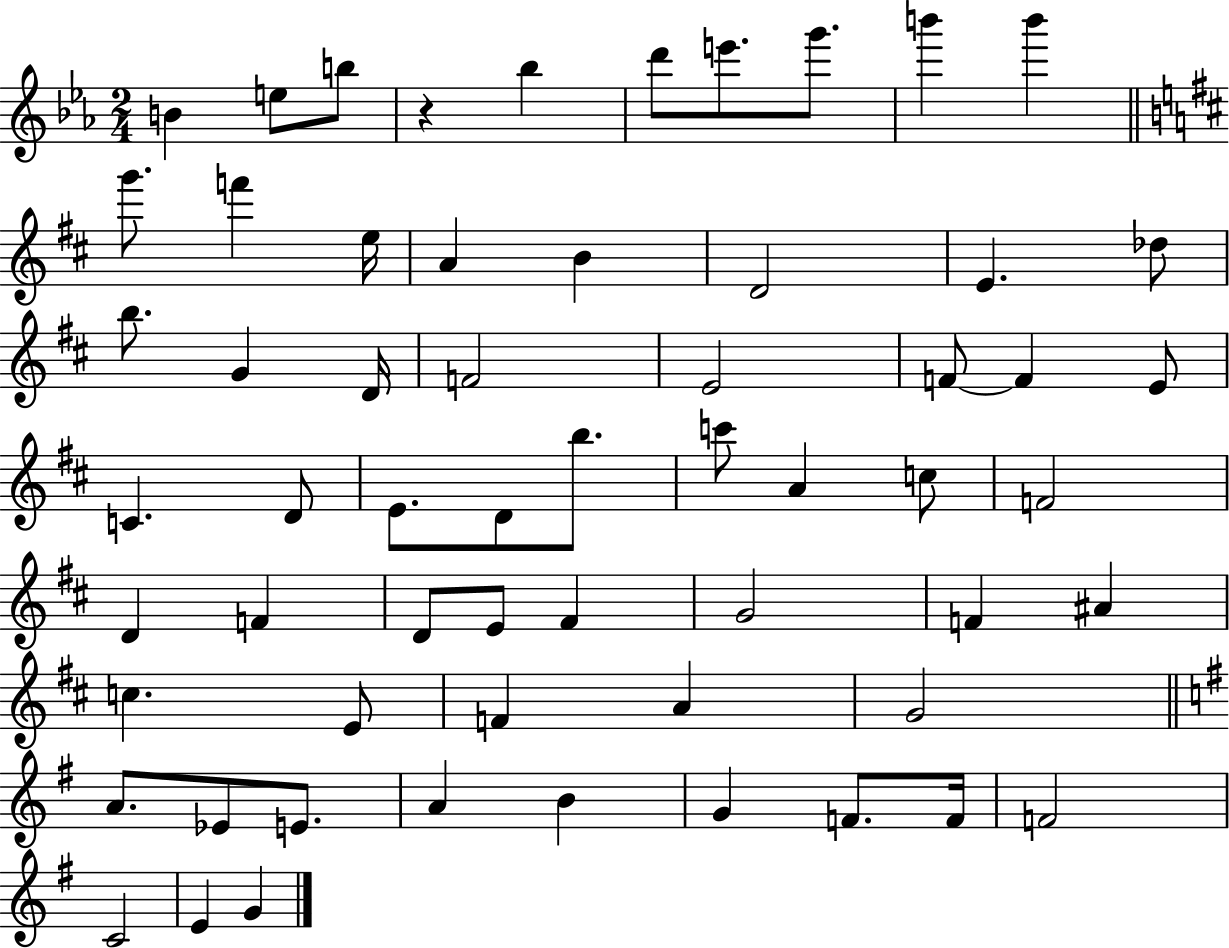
X:1
T:
M:2/4
L:1/8
K:Eb
=B2 =e =b | z2 b2 | d' =e'3/2 g'3/2 | =b'2 =b'2 ||
K:Bm
g'3/2 =f'2 e/2 | A2 B2 | D4 | E3 _d |
b3/2 G2 D/2 | =F4 | E4 | =F- =F2 E |
=C3 D | E3/2 D b3/2 | =c' A2 =c | =F4 |
D2 =F2 | D E F2 | G4 | =F2 ^A2 |
=c3 E | =F2 A2 | G4 ||
K:G
A3/2 _E =E3/2 | A2 B2 | G2 =F3/2 =F/2 | =F4 |
C4 | E2 G2 |]